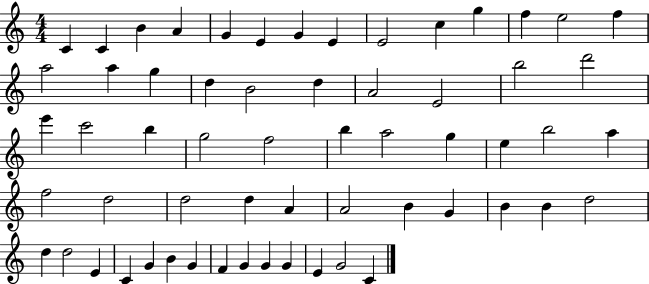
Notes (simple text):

C4/q C4/q B4/q A4/q G4/q E4/q G4/q E4/q E4/h C5/q G5/q F5/q E5/h F5/q A5/h A5/q G5/q D5/q B4/h D5/q A4/h E4/h B5/h D6/h E6/q C6/h B5/q G5/h F5/h B5/q A5/h G5/q E5/q B5/h A5/q F5/h D5/h D5/h D5/q A4/q A4/h B4/q G4/q B4/q B4/q D5/h D5/q D5/h E4/q C4/q G4/q B4/q G4/q F4/q G4/q G4/q G4/q E4/q G4/h C4/q